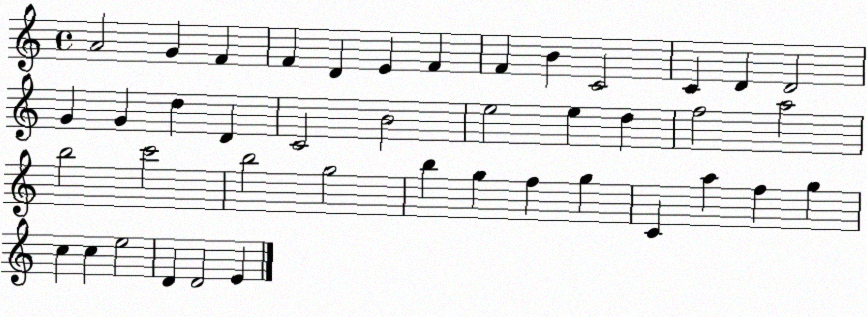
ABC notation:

X:1
T:
M:C
L:1/8
K:C
A4 G2 F2 | F2 D2 E2 F2 | F2 B2 C4 | C2 D2 D4 |
G2 G2 d2 D2 | C4 B4 | e4 e2 d2 | f4 a4 |
b4 c'4 | b4 g4 | b2 g2 f2 g2 | C2 a2 f2 g2 |
c2 c2 e4 | D2 D4 E2 |]